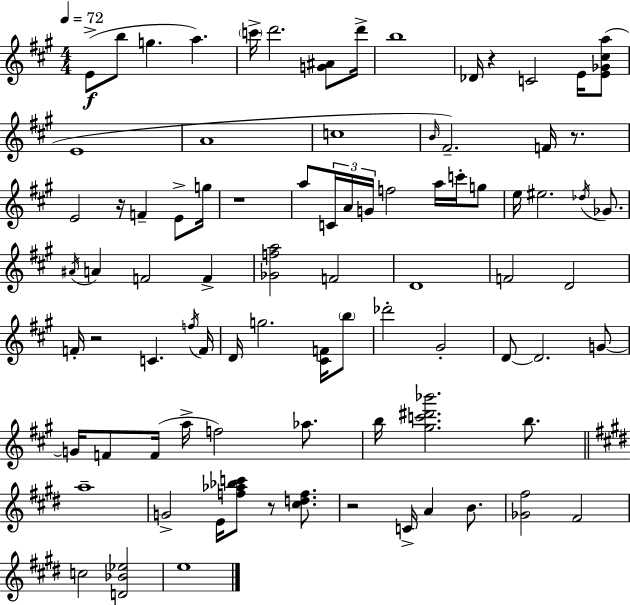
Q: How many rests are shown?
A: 7